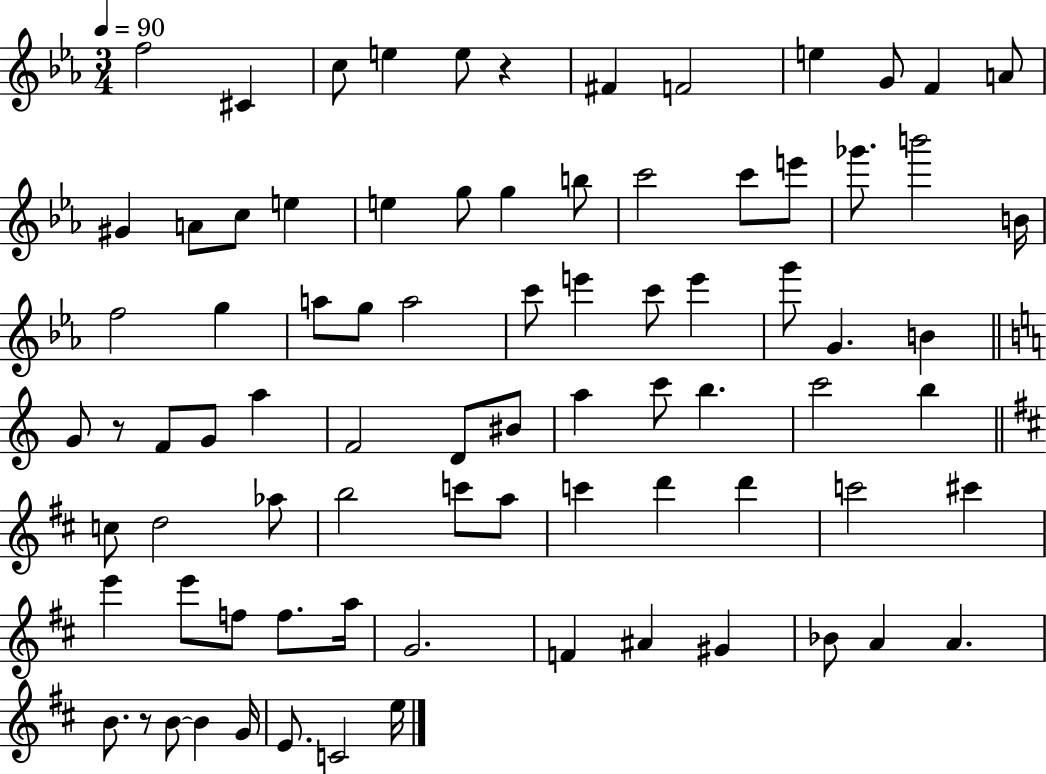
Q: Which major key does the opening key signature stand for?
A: Eb major